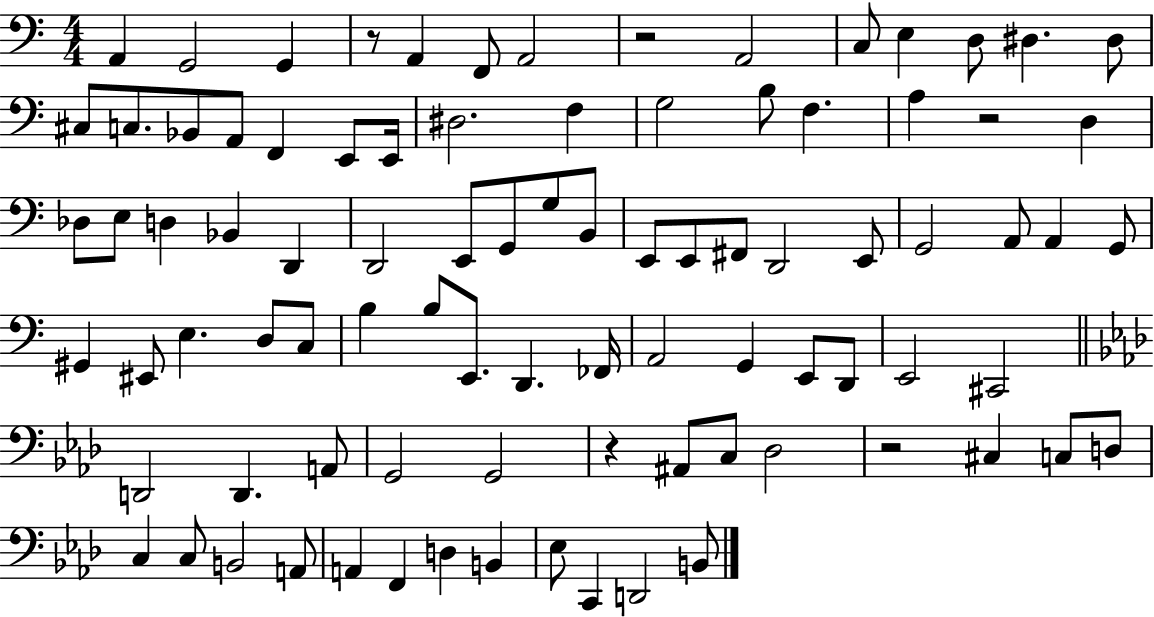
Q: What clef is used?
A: bass